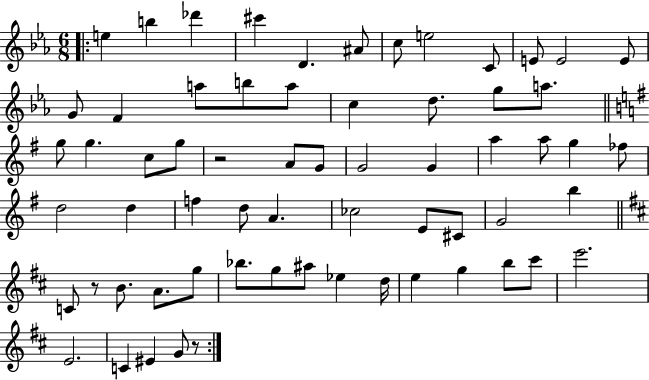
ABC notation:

X:1
T:
M:6/8
L:1/8
K:Eb
|: =e2 =b2 _d'2 | ^c'2 D3 ^A | c =e4 C | =E =E4 =E |
G F2 =a =b =a | c2 d3/2 g =a3/2 ||
K:G
g g3 c g | z4 A G | G4 G2 | a2 a g2 _f |
d4 d2 | =f2 d A3 | _c4 E ^C | G4 b2 ||
K:Bm
=C z B3/2 A3/2 g | _b3/2 g ^a _e2 d/2 | e2 g2 b c' | e'6 |
E6 | =C2 ^E2 G z :|